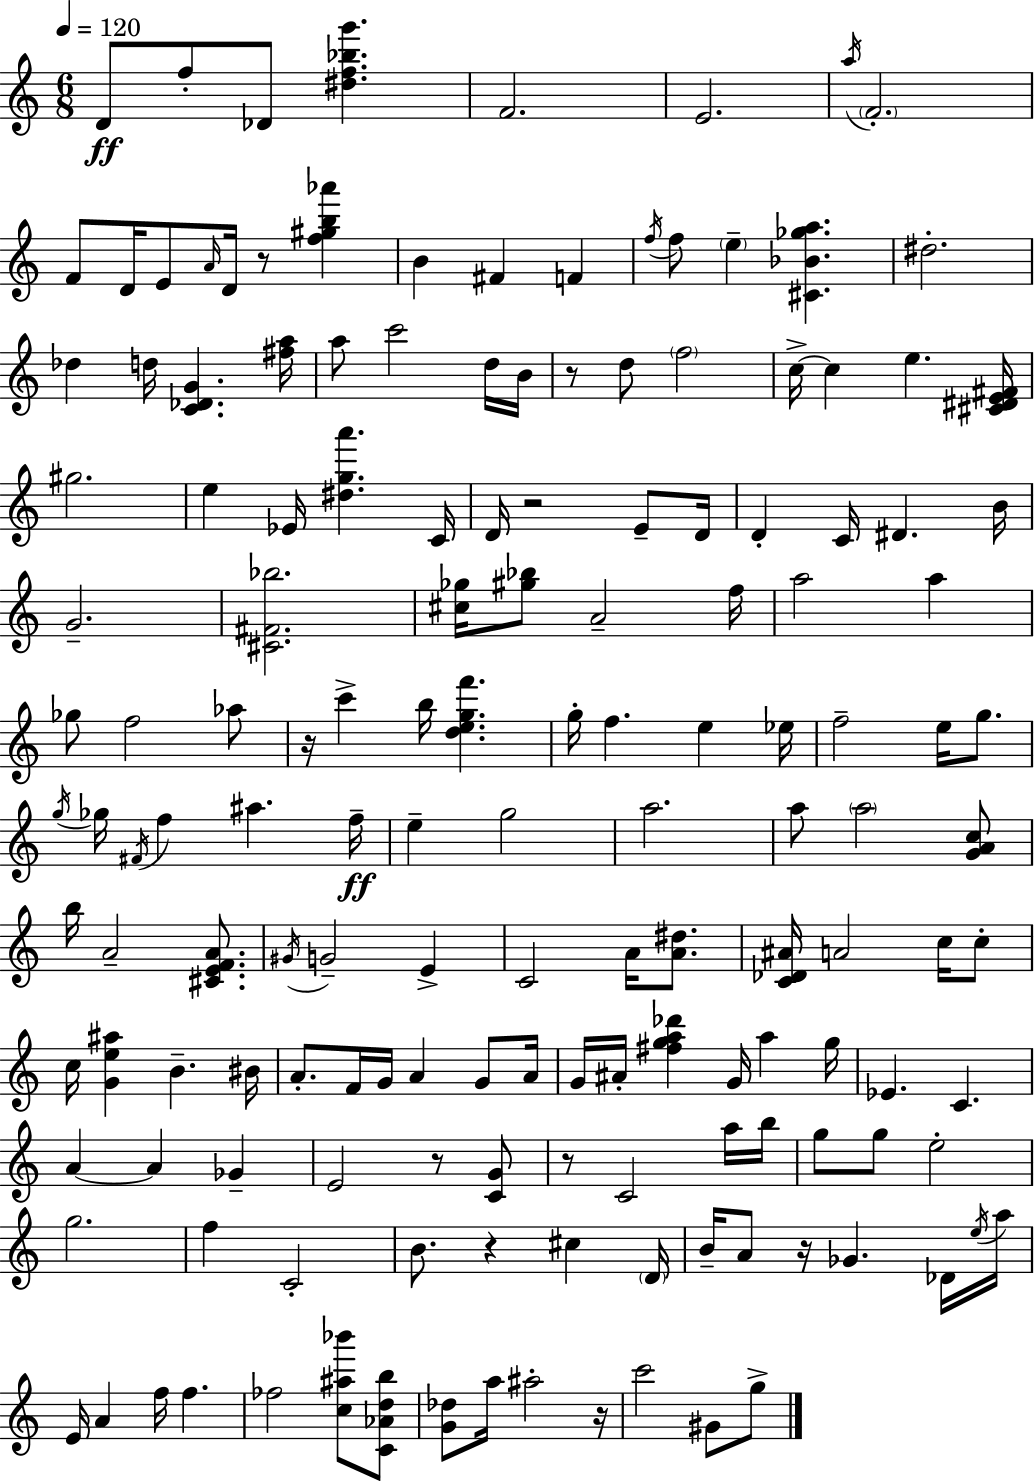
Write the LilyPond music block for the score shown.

{
  \clef treble
  \numericTimeSignature
  \time 6/8
  \key a \minor
  \tempo 4 = 120
  d'8\ff f''8-. des'8 <dis'' f'' bes'' g'''>4. | f'2. | e'2. | \acciaccatura { a''16 } \parenthesize f'2.-. | \break f'8 d'16 e'8 \grace { a'16 } d'16 r8 <f'' gis'' b'' aes'''>4 | b'4 fis'4 f'4 | \acciaccatura { f''16 } f''8 \parenthesize e''4-- <cis' bes' ges'' a''>4. | dis''2.-. | \break des''4 d''16 <c' des' g'>4. <fis'' a''>16 | a''8 c'''2 d''16 b'16 | r8 d''8 \parenthesize f''2 | c''16->~ c''4 e''4. <cis' dis' e' fis'>16 | \break gis''2. | e''4 ees'16 <dis'' g'' a'''>4. c'16 | d'16 r2 e'8-- d'16 | d'4-. c'16 dis'4. b'16 | \break g'2.-- | <cis' fis' bes''>2. | <cis'' ges''>16 <gis'' bes''>8 a'2-- f''16 | a''2 a''4 | \break ges''8 f''2 aes''8 | r16 c'''4-> b''16 <d'' e'' g'' f'''>4. | g''16-. f''4. e''4 ees''16 | f''2-- e''16 g''8. | \break \acciaccatura { g''16 } ges''16 \acciaccatura { fis'16 } f''4 ais''4. f''16--\ff | e''4-- g''2 | a''2. | a''8 \parenthesize a''2 <g' a' c''>8 | \break b''16 a'2-- <cis' e' f' a'>8. | \acciaccatura { gis'16 } g'2-- e'4-> | c'2 a'16 <a' dis''>8. | <c' des' ais'>16 a'2 c''16 c''8-. | \break c''16 <g' e'' ais''>4 b'4.-- bis'16 | a'8.-. f'16 g'16 a'4 g'8 a'16 | g'16 ais'16-. <fis'' g'' a'' des'''>4 g'16 a''4 g''16 | ees'4. c'4. | \break a'4~ a'4 ges'4-- | e'2 r8 <c' g'>8 | r8 c'2 a''16 b''16 | g''8 g''8 e''2-. | \break g''2. | f''4 c'2-. | b'8. r4 cis''4 \parenthesize d'16 | b'16-- a'8 r16 ges'4. des'16 \acciaccatura { e''16 } a''16 | \break e'16 a'4 f''16 f''4. | fes''2 <c'' ais'' bes'''>8 <c' aes' d'' b''>8 | <g' des''>8 a''16 ais''2-. r16 | c'''2 gis'8 g''8-> | \break \bar "|."
}